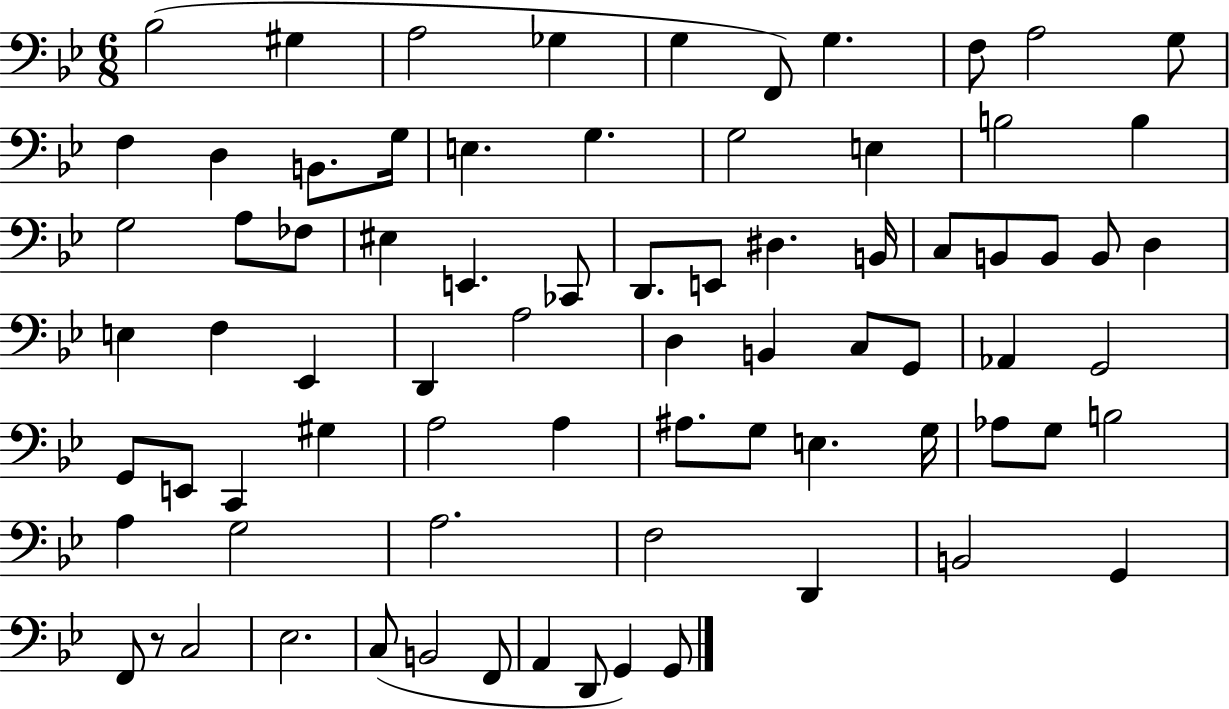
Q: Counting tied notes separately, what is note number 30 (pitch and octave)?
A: B2